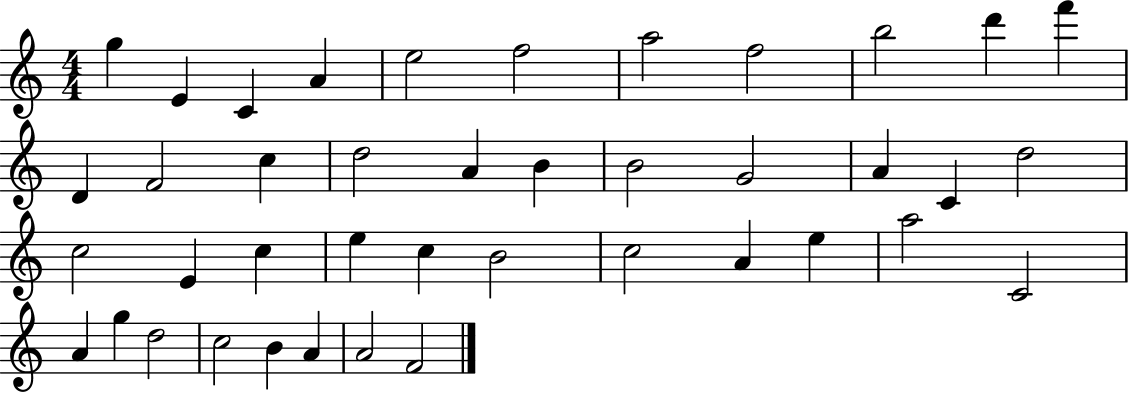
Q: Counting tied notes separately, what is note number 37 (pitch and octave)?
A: C5